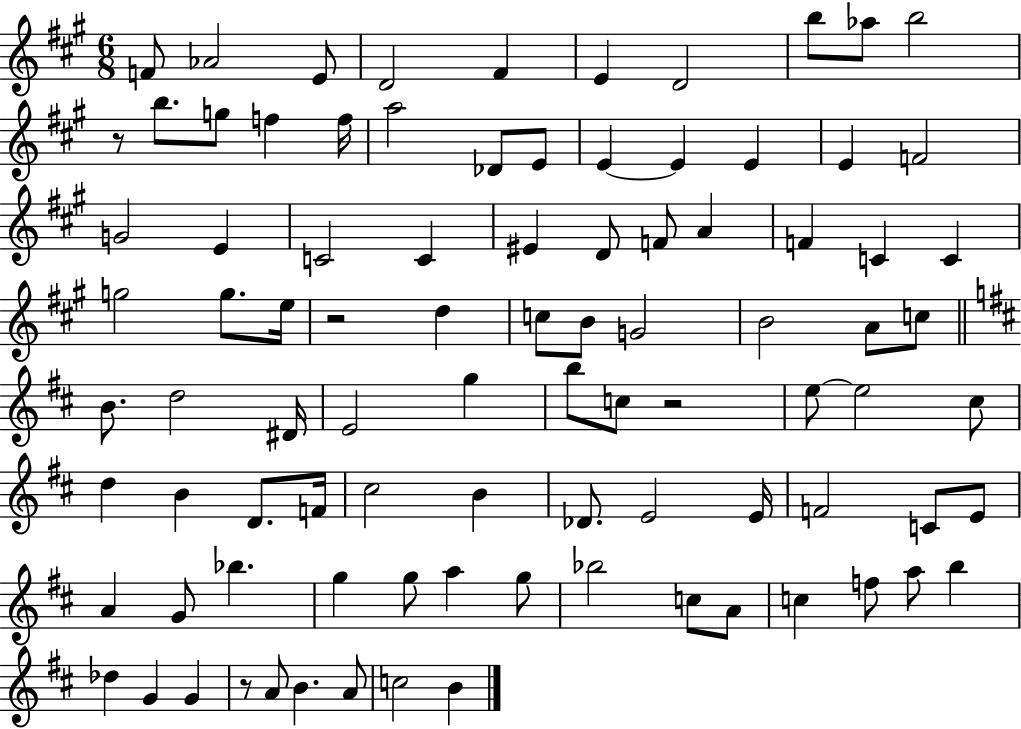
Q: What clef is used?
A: treble